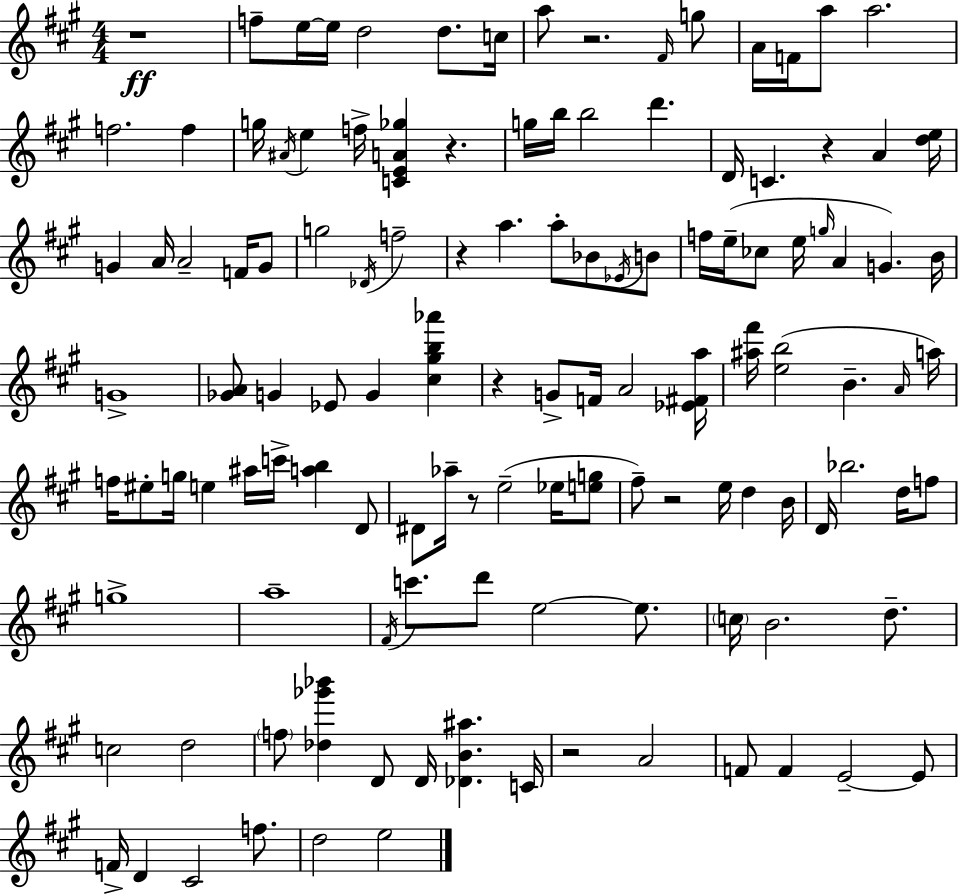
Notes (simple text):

R/w F5/e E5/s E5/s D5/h D5/e. C5/s A5/e R/h. {F#4/s} G5/e A4/s F4/s A5/e A5/h. F5/h. F5/q G5/s {A#4/s} E5/q F5/s [C4,E4,A4,Gb5]/q R/q. G5/s B5/s B5/h D6/q. D4/s C4/q. R/q A4/q [D5,E5]/s G4/q A4/s A4/h F4/s G4/e G5/h {Db4/s} F5/h R/q A5/q. A5/e Bb4/e {Eb4/s} B4/e F5/s E5/s Cb5/e E5/s {G5/s} A4/q G4/q. B4/s G4/w [Gb4,A4]/e G4/q Eb4/e G4/q [C#5,G#5,B5,Ab6]/q R/q G4/e F4/s A4/h [Eb4,F#4,A5]/s [A#5,F#6]/s [E5,B5]/h B4/q. {A4/s} A5/s F5/s E#5/e G5/s E5/q A#5/s C6/s [A5,B5]/q D4/e D#4/e Ab5/s R/e E5/h Eb5/s [E5,G5]/e F#5/e R/h E5/s D5/q B4/s D4/s Bb5/h. D5/s F5/e G5/w A5/w {F#4/s} C6/e. D6/e E5/h E5/e. C5/s B4/h. D5/e. C5/h D5/h F5/e [Db5,Gb6,Bb6]/q D4/e D4/s [Db4,B4,A#5]/q. C4/s R/h A4/h F4/e F4/q E4/h E4/e F4/s D4/q C#4/h F5/e. D5/h E5/h